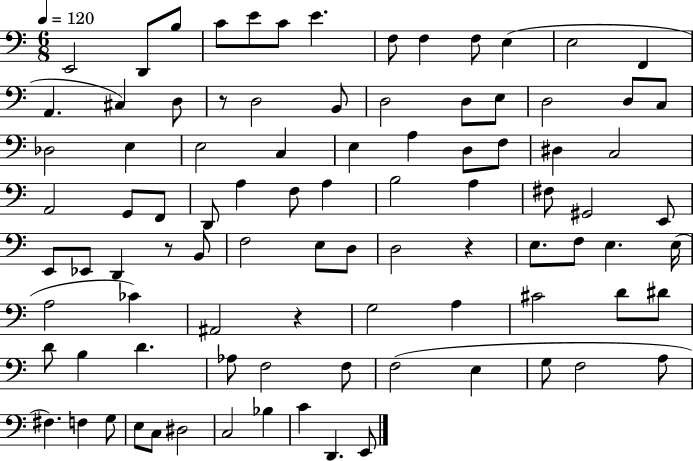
{
  \clef bass
  \numericTimeSignature
  \time 6/8
  \key c \major
  \tempo 4 = 120
  e,2 d,8 b8 | c'8 e'8 c'8 e'4. | f8 f4 f8 e4( | e2 f,4 | \break a,4. cis4) d8 | r8 d2 b,8 | d2 d8 e8 | d2 d8 c8 | \break des2 e4 | e2 c4 | e4 a4 d8 f8 | dis4 c2 | \break a,2 g,8 f,8 | d,8 a4 f8 a4 | b2 a4 | fis8 gis,2 e,8 | \break e,8 ees,8 d,4 r8 b,8 | f2 e8 d8 | d2 r4 | e8. f8 e4. e16( | \break a2 ces'4) | ais,2 r4 | g2 a4 | cis'2 d'8 dis'8 | \break d'8 b4 d'4. | aes8 f2 f8 | f2( e4 | g8 f2 a8 | \break fis4.) f4 g8 | e8 c8 dis2 | c2 bes4 | c'4 d,4. e,8 | \break \bar "|."
}